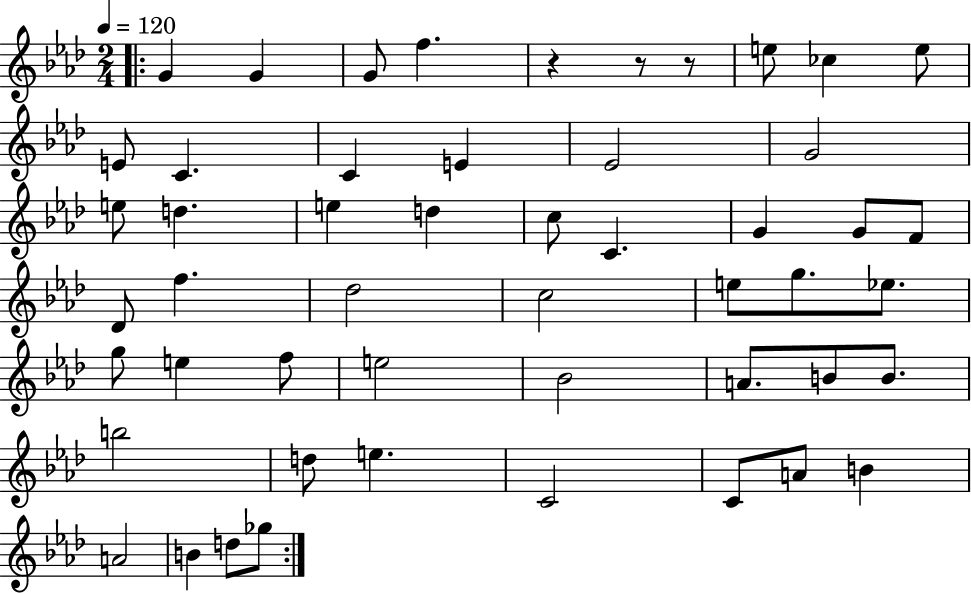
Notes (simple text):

G4/q G4/q G4/e F5/q. R/q R/e R/e E5/e Cb5/q E5/e E4/e C4/q. C4/q E4/q Eb4/h G4/h E5/e D5/q. E5/q D5/q C5/e C4/q. G4/q G4/e F4/e Db4/e F5/q. Db5/h C5/h E5/e G5/e. Eb5/e. G5/e E5/q F5/e E5/h Bb4/h A4/e. B4/e B4/e. B5/h D5/e E5/q. C4/h C4/e A4/e B4/q A4/h B4/q D5/e Gb5/e